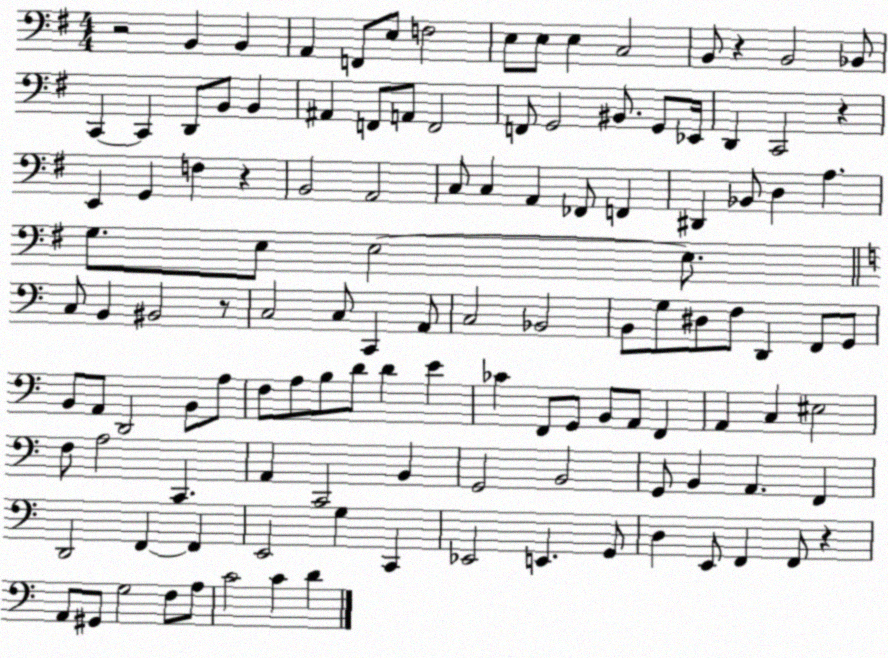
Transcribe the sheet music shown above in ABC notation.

X:1
T:
M:4/4
L:1/8
K:G clef=bass
z4 B,,2 B,,2 | A,,2 =F,, E, =F,4 | E, E, E,2 C,4 | B,, z2 B,,4 _B,, |
C,,2- C,,2 D,, B,, B,,2 | ^A,,2 =F,, =A,, =F,,4 | =F,, G,,4 ^B,,3/2 G,, _E,,/2 | D,,2 C,,4 z2 |
E,,2 G,,2 =F,2 z2 | B,,4 A,,4 | C, C,2 A,,2 _F,, =F,,2 | ^D,,2 _B,, =D,2 A,3 |
G,3/2 E, E,4- E,3/2 ||
K:Am clef=bass
C, B,,2 ^B,,4 z | C,4 C, C,,2 A,, | C,4 _B,,4 | B,, G, ^D, F, =D,,2 F,, G,, |
B,, A,, D,,4 B,, A, | F, A, B, D D2 E2 | _C2 F,, G,, B,, A,, F,,2 | A,,2 C,2 ^E,4 |
F, A,4 C,,3 | A,,2 C,,4 B,,2 | G,,4 B,,4 | G,, B,,2 A,,3 F,,2 |
D,,4 F,,2- F,,2 | E,,4 G,2 C,,2 | _E,,4 =E,,3 G,, | D,2 E,, F,,2 F,, z2 |
A,, ^G,, =G,4 F, A, | C4 C2 D2 |]